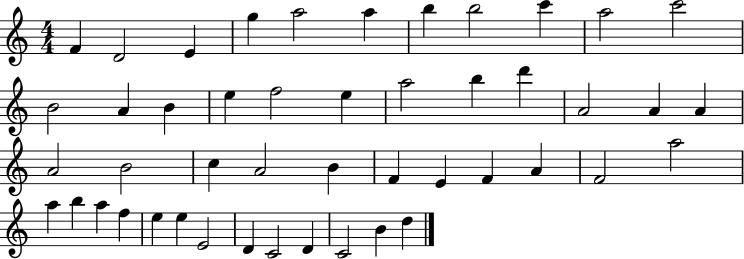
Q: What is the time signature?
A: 4/4